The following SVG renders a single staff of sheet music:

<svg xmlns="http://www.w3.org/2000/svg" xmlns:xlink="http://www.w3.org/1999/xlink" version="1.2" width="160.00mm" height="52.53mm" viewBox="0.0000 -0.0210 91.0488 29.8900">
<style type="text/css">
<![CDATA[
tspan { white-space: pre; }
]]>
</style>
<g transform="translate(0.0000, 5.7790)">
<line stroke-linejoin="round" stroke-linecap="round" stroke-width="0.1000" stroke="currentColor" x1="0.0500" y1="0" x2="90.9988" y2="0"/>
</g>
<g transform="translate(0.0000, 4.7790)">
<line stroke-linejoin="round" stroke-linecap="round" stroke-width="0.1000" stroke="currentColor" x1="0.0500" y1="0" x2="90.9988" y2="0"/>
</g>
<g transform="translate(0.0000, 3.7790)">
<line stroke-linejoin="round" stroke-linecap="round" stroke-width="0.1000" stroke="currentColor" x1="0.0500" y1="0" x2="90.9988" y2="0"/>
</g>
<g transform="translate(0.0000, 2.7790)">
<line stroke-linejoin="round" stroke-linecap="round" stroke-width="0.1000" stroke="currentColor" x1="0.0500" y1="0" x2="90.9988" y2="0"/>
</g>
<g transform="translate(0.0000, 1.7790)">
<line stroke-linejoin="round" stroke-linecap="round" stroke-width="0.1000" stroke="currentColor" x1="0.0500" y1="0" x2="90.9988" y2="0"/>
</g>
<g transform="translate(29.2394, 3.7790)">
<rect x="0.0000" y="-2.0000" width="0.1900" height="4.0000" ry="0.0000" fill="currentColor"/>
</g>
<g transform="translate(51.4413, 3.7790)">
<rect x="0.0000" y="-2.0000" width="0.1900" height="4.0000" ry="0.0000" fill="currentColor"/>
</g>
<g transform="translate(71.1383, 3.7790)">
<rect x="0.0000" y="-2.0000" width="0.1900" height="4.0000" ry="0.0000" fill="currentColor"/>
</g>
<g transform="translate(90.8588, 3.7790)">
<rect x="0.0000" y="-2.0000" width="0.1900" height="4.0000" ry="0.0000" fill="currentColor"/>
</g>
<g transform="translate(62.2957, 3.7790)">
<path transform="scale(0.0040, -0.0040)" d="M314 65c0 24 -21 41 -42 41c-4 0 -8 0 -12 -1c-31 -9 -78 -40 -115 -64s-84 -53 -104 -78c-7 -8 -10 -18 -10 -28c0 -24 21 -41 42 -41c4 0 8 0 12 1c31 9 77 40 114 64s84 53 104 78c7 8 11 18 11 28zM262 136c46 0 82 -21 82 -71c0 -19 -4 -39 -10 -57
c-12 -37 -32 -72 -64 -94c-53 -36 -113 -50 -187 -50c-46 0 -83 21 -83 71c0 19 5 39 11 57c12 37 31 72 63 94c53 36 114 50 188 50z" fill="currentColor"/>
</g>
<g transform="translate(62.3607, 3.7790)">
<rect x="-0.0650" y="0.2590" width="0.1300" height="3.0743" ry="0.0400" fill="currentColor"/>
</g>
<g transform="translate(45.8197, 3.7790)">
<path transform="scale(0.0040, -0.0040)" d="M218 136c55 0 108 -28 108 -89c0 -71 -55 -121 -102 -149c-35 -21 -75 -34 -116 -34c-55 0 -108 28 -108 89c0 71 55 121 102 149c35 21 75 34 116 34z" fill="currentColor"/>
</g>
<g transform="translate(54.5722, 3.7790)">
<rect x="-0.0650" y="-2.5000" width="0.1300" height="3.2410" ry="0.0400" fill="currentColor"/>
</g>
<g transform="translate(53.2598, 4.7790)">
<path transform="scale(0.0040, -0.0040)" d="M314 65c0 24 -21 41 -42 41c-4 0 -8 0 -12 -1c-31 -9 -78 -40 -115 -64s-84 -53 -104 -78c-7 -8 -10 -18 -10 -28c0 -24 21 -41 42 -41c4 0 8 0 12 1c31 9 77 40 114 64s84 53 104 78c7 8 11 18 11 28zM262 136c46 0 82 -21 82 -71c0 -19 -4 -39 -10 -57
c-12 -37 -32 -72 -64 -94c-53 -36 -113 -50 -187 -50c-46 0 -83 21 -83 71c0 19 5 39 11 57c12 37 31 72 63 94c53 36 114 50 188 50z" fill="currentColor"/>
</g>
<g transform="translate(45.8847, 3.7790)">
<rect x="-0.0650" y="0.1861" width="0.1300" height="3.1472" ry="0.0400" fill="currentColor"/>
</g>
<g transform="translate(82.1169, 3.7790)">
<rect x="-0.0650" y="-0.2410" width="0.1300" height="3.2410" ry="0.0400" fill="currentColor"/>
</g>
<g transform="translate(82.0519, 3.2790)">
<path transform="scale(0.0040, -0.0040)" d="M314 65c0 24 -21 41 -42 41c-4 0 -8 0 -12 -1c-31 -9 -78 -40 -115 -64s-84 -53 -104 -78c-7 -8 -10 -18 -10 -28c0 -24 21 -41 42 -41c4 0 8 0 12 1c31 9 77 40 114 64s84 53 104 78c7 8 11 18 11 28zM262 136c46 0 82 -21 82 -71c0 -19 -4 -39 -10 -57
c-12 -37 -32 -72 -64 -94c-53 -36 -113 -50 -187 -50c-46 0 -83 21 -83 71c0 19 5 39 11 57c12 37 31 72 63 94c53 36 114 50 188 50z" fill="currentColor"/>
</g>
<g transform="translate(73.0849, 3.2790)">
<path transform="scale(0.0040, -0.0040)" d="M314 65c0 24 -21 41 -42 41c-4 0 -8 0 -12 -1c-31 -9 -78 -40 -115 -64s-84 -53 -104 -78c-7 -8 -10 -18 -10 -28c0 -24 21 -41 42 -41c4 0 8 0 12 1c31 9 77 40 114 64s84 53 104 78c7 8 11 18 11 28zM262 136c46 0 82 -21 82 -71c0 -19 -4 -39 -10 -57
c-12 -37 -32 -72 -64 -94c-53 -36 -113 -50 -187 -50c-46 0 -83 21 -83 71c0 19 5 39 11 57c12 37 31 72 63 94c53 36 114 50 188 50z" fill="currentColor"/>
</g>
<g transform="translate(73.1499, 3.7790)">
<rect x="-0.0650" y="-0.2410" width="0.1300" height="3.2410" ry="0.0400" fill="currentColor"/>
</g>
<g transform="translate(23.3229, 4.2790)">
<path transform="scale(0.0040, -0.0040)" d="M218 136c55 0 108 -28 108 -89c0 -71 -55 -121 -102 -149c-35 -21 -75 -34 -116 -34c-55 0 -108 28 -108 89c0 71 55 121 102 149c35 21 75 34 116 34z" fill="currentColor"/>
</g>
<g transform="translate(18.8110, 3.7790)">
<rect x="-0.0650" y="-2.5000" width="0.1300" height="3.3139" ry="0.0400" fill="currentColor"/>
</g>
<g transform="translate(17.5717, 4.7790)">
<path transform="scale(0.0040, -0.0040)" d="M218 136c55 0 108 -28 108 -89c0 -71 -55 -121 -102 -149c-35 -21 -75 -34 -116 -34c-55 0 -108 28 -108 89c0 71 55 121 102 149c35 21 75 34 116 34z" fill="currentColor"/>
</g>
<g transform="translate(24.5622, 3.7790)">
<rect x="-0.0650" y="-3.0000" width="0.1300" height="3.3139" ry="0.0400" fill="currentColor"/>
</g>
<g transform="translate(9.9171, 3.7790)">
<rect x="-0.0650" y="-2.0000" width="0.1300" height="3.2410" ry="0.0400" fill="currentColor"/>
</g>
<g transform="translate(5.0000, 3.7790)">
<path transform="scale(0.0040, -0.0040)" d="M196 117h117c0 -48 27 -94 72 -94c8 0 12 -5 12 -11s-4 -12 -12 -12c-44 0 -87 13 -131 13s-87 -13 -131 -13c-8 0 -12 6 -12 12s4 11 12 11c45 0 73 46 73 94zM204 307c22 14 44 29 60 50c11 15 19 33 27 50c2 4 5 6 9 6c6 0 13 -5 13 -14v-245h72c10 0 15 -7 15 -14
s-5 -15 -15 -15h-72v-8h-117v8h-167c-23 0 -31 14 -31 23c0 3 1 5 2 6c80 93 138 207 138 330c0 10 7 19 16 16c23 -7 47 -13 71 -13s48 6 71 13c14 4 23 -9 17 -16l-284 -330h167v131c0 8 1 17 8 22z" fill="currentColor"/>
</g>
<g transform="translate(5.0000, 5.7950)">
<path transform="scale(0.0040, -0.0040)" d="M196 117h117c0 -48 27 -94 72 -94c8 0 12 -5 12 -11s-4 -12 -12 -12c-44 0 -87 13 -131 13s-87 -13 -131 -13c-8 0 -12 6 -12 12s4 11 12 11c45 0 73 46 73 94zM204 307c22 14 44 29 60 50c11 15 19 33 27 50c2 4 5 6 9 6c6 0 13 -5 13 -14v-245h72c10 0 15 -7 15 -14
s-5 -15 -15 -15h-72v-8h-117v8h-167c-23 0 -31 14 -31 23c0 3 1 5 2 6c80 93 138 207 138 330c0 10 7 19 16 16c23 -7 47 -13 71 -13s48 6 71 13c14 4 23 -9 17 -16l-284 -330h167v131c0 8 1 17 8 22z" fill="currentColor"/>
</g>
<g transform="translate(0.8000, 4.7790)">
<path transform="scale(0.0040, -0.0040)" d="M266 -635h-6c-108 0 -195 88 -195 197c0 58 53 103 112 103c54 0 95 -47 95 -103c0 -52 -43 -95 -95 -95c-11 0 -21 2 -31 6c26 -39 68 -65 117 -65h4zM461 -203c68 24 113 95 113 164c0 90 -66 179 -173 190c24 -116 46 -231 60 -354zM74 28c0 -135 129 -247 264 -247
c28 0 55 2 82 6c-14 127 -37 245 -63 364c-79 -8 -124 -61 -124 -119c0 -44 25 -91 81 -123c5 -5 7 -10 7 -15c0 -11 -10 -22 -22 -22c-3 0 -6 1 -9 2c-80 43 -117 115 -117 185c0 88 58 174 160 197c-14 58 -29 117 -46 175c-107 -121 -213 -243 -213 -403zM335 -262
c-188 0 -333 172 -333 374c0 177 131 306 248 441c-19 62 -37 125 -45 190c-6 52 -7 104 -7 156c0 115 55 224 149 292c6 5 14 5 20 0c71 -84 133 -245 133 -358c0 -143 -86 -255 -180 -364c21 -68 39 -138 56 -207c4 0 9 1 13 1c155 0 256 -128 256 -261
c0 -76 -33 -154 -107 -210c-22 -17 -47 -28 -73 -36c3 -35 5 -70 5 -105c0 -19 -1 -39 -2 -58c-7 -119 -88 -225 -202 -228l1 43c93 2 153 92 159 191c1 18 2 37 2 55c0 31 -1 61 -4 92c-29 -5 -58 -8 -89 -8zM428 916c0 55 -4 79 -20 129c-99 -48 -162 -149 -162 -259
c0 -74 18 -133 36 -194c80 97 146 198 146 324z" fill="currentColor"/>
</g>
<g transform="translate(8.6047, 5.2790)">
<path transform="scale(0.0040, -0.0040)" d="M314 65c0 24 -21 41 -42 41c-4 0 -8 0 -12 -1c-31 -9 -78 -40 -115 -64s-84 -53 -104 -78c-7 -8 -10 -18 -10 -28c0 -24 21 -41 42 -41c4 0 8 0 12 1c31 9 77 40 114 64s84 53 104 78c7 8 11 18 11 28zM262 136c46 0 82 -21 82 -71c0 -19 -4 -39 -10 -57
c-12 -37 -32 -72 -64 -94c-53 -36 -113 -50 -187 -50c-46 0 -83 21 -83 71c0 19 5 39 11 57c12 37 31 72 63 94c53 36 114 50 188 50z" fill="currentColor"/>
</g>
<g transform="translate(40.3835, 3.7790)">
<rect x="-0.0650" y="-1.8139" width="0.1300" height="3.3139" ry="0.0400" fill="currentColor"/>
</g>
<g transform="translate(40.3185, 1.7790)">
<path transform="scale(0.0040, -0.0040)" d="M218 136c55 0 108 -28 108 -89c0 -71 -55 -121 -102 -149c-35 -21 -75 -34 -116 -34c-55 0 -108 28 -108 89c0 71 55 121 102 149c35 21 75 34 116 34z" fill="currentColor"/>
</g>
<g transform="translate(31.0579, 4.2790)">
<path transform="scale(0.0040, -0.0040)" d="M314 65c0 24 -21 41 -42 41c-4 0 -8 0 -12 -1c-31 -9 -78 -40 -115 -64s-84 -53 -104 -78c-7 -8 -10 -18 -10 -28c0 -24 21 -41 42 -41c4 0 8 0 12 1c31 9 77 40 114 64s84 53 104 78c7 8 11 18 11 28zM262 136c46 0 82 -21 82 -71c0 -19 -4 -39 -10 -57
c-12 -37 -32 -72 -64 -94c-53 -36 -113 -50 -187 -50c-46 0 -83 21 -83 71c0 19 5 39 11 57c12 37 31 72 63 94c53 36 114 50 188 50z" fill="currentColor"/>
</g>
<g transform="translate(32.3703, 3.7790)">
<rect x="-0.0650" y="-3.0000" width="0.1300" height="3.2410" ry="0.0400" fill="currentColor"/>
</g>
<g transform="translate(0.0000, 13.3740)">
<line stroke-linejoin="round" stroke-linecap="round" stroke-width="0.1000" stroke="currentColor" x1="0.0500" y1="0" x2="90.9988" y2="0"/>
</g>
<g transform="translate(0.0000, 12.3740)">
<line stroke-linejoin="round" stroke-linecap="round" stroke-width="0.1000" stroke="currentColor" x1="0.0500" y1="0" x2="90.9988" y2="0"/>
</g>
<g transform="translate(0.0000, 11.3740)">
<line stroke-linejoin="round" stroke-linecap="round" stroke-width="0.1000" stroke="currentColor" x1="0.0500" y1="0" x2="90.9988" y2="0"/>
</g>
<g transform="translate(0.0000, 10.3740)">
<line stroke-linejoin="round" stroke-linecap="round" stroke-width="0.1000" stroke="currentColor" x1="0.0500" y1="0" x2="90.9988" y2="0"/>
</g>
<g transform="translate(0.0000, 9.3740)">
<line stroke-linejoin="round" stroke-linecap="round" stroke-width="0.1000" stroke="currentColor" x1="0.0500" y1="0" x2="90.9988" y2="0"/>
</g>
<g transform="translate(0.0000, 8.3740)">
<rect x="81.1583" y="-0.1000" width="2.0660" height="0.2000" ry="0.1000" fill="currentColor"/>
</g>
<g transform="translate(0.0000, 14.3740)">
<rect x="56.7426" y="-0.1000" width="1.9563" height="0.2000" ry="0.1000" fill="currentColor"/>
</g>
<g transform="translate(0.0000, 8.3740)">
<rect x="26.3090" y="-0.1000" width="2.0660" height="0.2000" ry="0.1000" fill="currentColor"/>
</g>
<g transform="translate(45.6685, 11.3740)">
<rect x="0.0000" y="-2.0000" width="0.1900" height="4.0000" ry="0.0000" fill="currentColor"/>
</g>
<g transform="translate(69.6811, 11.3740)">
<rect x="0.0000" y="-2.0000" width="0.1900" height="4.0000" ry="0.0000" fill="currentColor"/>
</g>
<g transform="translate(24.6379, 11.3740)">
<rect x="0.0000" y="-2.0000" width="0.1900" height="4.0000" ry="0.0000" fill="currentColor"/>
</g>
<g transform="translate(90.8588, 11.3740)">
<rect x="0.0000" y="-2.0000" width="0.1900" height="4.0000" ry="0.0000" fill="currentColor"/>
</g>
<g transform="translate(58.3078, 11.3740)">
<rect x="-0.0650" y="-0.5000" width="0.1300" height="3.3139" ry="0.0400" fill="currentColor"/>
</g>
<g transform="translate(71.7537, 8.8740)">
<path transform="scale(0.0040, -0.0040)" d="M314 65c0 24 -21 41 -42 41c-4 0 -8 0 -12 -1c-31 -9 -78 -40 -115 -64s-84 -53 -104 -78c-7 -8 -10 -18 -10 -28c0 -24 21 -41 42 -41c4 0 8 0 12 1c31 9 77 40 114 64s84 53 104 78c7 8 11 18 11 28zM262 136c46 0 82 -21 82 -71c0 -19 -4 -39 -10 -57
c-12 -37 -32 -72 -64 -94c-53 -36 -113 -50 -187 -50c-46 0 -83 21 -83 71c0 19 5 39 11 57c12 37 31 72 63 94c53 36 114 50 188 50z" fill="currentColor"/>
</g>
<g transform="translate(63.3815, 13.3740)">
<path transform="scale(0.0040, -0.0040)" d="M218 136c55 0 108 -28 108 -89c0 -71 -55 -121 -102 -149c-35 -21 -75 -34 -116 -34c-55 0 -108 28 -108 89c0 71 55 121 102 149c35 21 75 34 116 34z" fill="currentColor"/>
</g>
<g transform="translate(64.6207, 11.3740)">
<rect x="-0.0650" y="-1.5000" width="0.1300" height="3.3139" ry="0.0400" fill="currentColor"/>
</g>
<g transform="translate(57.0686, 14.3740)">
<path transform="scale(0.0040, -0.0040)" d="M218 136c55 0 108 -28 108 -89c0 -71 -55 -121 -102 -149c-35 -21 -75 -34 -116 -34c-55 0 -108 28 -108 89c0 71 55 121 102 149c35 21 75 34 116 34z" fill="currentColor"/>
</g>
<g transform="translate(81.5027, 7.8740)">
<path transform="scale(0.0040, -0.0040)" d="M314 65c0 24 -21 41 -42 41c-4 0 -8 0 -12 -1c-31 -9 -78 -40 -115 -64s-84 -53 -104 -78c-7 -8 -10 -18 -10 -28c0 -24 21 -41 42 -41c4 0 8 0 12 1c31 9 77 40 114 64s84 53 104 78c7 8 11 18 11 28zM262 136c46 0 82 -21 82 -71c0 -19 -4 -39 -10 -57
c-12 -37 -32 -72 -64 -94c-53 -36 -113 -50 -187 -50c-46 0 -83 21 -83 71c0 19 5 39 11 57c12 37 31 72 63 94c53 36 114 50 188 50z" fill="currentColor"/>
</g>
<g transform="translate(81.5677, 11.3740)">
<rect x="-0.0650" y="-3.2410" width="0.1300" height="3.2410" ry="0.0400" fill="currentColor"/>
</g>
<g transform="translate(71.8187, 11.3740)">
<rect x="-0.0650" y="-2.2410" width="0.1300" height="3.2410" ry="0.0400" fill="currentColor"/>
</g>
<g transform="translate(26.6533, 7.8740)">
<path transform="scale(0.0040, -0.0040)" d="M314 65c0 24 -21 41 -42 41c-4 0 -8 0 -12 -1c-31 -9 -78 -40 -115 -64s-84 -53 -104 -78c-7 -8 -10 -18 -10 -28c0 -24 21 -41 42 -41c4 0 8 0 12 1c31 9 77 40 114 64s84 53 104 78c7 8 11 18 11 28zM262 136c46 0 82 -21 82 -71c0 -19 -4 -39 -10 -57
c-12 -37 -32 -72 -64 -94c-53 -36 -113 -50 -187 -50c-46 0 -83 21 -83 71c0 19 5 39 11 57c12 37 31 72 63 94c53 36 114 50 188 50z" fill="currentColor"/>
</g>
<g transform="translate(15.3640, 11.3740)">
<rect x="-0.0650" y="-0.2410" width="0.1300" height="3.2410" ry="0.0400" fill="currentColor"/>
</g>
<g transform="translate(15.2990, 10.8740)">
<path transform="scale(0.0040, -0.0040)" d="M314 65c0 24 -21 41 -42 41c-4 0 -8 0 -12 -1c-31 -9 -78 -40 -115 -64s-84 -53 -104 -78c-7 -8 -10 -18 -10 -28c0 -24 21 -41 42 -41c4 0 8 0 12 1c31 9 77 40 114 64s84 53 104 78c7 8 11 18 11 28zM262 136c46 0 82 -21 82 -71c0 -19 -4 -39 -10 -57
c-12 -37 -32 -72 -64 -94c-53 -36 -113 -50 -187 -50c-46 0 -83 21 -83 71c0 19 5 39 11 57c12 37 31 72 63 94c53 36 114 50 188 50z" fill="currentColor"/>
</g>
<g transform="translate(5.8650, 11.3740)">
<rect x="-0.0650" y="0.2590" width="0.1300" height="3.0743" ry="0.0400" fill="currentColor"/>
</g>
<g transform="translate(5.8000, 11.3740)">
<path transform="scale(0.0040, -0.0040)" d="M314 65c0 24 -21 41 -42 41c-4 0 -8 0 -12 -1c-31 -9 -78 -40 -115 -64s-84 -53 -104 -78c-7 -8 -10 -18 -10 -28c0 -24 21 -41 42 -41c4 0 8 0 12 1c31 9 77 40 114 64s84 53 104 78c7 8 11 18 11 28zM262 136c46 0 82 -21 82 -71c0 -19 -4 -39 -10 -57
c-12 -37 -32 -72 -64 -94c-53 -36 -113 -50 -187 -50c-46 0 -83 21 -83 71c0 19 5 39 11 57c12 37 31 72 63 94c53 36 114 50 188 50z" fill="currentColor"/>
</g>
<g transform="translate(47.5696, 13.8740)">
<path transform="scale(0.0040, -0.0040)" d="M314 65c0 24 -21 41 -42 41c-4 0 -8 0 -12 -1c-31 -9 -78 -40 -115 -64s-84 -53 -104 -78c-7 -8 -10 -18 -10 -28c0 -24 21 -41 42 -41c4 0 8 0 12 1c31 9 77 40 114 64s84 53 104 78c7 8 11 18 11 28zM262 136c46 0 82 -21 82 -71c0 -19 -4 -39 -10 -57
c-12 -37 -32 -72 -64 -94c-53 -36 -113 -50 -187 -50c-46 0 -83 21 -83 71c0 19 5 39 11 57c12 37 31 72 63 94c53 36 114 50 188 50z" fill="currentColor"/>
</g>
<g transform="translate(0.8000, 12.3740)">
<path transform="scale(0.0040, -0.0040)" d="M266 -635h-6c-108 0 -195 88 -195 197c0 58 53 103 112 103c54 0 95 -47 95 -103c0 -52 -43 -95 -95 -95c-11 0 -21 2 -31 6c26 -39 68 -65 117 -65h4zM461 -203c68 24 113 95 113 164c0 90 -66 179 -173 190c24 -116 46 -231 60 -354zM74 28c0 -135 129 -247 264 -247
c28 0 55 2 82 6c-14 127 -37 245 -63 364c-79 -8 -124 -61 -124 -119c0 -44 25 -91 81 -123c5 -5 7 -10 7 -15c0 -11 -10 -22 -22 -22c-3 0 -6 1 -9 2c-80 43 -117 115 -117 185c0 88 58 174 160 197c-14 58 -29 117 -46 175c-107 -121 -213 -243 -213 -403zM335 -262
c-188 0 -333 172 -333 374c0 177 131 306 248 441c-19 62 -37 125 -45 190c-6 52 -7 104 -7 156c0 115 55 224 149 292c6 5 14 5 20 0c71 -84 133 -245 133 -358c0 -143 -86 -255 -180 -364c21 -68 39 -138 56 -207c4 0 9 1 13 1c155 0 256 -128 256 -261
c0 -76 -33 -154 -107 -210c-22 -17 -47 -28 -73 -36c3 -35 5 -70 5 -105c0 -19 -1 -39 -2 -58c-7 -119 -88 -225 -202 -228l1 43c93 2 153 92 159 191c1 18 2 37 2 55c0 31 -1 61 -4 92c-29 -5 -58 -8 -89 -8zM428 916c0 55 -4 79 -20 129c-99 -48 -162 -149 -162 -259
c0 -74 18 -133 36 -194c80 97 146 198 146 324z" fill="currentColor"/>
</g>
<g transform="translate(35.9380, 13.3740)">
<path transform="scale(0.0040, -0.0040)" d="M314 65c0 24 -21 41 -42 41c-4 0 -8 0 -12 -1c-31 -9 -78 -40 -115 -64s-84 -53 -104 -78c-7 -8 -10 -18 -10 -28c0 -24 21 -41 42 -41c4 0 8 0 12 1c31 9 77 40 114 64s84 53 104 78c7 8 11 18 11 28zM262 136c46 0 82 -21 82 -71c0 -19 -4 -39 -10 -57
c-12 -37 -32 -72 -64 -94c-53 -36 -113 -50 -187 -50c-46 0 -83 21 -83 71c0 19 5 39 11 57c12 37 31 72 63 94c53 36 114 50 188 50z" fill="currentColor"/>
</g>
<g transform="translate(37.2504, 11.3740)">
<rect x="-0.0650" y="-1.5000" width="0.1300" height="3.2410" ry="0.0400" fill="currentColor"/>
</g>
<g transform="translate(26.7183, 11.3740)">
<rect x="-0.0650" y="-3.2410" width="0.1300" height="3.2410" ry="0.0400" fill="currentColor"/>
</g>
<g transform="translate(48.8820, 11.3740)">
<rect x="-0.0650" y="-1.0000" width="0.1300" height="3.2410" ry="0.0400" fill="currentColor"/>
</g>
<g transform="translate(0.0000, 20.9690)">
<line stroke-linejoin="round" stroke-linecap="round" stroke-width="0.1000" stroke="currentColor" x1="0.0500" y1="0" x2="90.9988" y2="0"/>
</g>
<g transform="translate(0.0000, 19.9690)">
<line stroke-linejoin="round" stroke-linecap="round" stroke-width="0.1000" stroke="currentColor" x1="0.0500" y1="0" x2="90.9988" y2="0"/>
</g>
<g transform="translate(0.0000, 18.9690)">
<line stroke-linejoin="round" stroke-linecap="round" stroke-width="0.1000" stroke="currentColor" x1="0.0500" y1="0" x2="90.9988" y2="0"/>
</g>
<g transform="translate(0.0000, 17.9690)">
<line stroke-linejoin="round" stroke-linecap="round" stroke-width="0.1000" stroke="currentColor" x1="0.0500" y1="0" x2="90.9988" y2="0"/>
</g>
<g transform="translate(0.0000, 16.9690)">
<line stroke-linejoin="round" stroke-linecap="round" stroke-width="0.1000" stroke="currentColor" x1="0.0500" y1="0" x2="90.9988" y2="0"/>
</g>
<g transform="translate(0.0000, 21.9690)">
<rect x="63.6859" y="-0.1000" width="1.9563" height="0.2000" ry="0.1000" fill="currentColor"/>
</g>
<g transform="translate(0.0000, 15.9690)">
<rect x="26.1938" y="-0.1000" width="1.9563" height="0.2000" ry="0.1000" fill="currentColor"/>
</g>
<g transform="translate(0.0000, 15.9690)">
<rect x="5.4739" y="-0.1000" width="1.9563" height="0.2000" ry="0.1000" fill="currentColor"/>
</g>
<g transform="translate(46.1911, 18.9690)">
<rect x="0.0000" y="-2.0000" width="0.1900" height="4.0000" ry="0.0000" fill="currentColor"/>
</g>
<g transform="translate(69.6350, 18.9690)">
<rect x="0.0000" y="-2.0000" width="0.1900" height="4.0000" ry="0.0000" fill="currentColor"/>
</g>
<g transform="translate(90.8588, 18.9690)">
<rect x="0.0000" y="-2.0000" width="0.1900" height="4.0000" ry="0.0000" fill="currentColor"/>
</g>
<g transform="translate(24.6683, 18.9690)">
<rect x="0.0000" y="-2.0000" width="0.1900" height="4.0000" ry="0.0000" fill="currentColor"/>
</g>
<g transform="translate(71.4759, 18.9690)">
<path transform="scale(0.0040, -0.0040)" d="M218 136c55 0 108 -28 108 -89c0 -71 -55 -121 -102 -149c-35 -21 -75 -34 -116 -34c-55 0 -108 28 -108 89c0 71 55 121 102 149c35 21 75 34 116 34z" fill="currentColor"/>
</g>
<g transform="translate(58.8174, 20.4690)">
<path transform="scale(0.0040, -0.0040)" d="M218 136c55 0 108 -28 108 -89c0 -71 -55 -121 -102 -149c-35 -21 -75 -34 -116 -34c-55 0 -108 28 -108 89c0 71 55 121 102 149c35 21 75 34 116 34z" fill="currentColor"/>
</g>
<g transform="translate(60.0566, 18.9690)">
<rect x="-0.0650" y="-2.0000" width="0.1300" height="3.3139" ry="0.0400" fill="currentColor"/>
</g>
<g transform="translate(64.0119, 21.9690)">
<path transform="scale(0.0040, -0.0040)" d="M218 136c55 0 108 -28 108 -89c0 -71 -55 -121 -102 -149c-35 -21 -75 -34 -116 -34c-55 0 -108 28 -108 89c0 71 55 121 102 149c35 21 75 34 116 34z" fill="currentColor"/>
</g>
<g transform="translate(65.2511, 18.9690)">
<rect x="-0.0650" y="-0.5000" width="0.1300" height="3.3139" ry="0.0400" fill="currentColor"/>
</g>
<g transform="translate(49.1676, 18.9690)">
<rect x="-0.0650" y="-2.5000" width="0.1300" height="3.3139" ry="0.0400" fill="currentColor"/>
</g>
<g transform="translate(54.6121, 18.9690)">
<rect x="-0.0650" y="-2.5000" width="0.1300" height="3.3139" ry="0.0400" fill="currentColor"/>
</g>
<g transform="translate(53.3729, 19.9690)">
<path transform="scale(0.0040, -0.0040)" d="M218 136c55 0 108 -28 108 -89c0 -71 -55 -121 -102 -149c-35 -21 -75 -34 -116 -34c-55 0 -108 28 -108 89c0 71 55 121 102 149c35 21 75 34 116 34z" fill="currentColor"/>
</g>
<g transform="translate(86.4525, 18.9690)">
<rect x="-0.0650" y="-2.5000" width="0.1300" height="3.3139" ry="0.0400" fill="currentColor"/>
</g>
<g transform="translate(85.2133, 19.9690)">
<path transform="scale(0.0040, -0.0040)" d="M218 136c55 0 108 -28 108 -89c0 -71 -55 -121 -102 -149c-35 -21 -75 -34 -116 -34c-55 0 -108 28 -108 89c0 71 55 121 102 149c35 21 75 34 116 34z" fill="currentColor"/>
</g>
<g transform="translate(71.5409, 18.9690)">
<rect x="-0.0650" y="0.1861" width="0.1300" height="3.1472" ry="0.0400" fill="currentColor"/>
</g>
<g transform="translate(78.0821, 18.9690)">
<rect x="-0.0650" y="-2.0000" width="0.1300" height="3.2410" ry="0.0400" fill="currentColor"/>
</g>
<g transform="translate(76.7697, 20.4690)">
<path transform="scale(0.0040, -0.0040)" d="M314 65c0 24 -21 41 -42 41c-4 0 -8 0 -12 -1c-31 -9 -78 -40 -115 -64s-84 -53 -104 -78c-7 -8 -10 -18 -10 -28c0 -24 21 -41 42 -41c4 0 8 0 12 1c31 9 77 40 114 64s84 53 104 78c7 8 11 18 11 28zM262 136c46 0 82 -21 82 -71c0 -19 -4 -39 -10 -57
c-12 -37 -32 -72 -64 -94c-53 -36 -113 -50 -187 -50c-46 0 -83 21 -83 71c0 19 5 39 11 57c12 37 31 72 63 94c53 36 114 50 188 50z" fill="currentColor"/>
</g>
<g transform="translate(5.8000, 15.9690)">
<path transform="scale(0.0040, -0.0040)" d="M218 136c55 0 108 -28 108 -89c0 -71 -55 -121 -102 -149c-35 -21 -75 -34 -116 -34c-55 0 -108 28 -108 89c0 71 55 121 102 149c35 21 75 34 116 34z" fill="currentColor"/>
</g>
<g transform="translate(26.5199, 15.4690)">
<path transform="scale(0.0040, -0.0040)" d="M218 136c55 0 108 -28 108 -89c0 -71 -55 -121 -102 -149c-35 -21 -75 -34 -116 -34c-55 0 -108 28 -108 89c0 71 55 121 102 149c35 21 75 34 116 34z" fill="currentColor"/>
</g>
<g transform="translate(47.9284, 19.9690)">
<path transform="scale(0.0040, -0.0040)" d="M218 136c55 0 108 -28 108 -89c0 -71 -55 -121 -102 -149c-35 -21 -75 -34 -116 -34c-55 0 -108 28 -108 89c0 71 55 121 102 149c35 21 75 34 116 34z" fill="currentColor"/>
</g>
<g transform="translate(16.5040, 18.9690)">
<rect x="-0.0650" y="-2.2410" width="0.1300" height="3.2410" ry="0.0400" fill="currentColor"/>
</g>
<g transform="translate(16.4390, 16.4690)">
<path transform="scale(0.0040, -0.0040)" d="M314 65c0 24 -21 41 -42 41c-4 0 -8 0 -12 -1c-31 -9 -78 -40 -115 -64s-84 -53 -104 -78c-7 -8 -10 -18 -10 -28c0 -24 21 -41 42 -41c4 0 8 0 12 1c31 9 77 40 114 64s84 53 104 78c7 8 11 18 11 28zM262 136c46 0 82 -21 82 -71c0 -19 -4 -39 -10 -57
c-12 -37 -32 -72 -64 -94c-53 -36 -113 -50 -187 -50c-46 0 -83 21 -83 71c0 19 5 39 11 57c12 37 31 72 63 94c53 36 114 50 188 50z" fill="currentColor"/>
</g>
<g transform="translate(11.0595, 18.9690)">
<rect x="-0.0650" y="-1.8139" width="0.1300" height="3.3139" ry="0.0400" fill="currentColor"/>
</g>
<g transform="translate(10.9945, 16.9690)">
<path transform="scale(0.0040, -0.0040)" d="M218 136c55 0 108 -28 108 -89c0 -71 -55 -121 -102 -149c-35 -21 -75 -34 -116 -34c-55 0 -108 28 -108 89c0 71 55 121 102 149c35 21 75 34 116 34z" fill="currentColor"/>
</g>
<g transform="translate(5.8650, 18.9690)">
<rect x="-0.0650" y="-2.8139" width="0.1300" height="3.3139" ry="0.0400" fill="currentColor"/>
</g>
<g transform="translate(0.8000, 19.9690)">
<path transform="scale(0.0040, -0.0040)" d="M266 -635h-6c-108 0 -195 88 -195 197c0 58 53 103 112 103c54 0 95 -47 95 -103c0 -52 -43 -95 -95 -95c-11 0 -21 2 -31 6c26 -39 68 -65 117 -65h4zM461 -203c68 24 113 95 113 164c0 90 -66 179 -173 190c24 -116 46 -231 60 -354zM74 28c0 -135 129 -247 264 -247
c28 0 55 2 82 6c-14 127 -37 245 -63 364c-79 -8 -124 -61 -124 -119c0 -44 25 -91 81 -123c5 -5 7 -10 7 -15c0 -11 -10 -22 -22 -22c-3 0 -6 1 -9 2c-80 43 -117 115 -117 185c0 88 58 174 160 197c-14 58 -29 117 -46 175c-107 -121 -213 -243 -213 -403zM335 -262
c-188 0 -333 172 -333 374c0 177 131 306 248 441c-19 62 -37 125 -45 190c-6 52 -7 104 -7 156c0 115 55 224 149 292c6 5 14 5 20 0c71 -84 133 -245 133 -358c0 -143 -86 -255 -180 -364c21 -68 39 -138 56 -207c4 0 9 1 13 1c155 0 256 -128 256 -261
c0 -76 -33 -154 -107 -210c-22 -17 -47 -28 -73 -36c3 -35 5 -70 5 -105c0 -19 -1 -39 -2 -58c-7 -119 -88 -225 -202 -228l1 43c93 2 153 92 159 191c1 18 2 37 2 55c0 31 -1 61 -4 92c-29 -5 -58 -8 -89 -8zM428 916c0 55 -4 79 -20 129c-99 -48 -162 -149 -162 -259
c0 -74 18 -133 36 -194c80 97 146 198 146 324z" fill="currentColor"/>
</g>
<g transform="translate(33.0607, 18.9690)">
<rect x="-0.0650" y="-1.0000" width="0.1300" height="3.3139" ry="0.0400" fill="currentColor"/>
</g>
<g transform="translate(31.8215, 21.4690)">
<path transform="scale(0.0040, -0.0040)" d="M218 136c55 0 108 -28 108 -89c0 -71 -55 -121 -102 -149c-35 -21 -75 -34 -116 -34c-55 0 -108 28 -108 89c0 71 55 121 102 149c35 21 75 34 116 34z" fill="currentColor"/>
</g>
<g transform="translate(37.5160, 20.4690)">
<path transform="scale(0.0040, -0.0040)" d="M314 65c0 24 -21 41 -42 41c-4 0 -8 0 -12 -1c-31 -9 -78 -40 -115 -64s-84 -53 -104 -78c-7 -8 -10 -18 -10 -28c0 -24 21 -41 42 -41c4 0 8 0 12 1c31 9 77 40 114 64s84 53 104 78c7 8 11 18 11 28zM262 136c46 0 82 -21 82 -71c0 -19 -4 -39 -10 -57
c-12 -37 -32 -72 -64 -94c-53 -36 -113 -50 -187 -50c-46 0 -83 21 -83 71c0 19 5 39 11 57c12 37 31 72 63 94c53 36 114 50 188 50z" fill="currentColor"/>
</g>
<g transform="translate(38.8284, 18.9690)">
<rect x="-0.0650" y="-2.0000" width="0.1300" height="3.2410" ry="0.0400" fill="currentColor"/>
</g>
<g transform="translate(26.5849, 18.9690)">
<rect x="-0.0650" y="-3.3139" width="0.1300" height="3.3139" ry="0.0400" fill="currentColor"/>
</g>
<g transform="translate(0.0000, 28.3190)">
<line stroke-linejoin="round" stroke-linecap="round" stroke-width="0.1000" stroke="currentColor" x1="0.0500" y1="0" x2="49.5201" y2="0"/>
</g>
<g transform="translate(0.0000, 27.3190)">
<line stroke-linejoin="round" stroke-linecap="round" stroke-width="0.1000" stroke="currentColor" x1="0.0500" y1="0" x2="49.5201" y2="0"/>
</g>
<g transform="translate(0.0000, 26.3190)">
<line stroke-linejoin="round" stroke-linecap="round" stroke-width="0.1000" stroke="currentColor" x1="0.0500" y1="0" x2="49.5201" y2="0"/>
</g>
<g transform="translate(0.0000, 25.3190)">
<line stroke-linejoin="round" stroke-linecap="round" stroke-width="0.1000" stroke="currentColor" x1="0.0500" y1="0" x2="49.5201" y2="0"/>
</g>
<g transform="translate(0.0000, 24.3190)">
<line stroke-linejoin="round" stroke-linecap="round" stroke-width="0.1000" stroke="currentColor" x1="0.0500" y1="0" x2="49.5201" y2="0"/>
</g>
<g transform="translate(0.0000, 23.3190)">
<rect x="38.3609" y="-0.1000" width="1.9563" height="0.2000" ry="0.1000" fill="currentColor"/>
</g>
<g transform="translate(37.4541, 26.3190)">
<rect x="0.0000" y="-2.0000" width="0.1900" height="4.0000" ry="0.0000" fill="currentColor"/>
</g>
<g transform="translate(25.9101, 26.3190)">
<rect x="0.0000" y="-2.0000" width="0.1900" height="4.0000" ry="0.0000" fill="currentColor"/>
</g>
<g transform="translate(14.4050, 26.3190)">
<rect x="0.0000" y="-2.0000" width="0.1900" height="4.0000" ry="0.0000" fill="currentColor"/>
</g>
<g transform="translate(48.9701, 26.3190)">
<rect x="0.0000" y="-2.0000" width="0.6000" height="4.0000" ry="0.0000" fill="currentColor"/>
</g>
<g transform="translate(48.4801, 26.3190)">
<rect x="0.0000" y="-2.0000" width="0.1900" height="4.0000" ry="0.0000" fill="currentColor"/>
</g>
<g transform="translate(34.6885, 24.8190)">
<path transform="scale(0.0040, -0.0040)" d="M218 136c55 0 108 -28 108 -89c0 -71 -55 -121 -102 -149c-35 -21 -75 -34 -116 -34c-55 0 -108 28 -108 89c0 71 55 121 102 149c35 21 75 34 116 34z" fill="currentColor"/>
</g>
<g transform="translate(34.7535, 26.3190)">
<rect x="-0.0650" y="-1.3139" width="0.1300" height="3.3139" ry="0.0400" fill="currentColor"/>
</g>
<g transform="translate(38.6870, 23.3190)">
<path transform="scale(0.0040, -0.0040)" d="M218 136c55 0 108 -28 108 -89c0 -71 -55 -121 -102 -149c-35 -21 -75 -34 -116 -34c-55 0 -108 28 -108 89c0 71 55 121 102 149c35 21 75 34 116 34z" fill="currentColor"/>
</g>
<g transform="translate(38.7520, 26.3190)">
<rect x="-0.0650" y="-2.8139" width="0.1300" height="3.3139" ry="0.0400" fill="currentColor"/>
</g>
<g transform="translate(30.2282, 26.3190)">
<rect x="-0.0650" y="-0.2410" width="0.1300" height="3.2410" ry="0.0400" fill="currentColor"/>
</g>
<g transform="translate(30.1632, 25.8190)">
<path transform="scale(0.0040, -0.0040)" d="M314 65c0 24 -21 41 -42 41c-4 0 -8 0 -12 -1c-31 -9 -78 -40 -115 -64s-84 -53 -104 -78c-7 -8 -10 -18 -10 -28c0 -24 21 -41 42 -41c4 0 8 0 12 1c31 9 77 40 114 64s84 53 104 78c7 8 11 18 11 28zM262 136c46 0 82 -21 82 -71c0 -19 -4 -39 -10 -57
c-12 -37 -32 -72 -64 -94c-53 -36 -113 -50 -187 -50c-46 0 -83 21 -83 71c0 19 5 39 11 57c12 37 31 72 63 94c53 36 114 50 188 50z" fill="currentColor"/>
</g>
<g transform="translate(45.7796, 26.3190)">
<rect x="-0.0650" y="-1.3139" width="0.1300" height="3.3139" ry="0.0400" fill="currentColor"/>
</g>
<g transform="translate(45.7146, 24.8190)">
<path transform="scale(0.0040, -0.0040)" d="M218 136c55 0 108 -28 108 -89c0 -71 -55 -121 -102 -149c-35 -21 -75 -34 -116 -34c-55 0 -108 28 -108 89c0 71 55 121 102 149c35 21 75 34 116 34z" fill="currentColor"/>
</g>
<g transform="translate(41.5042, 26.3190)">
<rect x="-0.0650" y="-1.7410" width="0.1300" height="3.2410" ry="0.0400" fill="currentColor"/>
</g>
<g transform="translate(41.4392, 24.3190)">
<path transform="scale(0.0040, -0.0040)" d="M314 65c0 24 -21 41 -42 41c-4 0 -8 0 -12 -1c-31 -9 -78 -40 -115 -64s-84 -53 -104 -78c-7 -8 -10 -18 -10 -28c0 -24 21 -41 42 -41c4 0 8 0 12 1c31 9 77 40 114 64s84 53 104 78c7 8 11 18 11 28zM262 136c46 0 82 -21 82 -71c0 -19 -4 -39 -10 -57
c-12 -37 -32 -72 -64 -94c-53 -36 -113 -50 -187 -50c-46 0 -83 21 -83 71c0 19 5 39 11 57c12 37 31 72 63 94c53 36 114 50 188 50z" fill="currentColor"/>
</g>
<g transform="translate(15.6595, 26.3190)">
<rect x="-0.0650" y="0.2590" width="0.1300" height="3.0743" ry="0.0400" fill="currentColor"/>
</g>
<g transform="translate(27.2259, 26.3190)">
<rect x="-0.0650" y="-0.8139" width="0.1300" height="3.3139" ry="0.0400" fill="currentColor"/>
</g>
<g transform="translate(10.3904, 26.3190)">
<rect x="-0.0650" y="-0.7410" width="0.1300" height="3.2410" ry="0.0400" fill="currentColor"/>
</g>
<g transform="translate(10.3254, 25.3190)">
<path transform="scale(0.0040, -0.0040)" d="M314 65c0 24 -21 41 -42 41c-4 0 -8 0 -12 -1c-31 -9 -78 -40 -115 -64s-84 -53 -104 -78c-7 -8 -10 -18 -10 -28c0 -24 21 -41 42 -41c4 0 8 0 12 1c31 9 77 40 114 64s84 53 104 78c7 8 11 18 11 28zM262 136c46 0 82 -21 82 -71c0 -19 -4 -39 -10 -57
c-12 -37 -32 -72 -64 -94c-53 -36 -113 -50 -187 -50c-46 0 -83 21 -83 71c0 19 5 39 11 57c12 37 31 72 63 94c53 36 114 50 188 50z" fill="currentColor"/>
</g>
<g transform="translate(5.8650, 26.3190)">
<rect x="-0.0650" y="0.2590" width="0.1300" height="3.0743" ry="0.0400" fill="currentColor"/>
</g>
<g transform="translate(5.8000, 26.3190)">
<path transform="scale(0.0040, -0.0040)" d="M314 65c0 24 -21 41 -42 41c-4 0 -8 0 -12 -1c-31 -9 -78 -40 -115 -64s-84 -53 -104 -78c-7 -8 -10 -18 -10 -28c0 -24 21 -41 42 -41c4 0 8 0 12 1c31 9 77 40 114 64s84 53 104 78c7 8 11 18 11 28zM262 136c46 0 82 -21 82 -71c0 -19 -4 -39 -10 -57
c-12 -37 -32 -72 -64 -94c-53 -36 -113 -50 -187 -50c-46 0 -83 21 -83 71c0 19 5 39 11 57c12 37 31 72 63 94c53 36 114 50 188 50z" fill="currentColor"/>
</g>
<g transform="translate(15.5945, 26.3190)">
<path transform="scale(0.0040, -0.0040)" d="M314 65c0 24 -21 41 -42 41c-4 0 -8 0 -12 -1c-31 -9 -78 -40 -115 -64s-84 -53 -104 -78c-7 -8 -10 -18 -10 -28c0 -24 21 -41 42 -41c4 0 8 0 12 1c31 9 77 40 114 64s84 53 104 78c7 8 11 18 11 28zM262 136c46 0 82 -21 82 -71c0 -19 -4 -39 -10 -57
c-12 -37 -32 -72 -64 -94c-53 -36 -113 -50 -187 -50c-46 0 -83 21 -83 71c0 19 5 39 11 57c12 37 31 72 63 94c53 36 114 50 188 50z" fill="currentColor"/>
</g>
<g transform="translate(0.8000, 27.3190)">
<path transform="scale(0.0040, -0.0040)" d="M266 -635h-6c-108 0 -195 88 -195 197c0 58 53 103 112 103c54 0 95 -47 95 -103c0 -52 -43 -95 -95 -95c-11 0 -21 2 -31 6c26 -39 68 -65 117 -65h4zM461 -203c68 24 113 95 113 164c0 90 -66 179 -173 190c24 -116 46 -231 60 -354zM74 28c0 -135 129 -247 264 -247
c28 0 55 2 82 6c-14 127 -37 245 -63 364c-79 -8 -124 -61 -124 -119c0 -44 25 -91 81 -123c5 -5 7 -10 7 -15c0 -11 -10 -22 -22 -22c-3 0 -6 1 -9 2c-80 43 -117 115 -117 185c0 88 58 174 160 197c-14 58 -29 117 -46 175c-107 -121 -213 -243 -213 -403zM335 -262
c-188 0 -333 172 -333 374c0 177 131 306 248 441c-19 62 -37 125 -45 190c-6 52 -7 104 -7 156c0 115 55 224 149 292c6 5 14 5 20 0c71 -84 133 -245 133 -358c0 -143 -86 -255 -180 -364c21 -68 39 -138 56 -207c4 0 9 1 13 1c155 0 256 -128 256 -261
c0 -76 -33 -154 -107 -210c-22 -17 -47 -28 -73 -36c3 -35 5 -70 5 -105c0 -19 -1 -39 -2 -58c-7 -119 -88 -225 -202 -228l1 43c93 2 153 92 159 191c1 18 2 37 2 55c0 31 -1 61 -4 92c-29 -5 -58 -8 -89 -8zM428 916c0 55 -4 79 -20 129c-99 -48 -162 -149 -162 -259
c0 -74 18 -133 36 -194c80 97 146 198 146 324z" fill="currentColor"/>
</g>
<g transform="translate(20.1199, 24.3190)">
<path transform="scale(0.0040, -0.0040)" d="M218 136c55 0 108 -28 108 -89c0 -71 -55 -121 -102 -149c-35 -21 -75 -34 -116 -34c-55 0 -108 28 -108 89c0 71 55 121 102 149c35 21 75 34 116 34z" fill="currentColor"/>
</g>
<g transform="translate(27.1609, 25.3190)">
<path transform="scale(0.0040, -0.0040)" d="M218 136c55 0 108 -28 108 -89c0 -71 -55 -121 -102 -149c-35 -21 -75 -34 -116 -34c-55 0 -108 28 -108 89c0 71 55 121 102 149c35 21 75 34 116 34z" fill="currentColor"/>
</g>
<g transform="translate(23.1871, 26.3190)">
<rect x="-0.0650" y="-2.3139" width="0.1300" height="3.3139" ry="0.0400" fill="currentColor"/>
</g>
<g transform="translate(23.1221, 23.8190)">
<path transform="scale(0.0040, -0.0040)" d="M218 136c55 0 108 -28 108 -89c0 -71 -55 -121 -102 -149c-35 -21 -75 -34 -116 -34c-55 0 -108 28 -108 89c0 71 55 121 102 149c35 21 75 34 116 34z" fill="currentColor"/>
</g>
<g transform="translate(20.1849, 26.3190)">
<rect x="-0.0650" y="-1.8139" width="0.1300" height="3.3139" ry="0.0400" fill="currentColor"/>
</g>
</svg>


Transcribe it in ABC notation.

X:1
T:
M:4/4
L:1/8
K:C
F4 G2 A2 | A4 f2 B2 | G4 B4 | c4 c4 |
B4 c4 | b4 E4 | D4 C2 E2 | g4 b4 |
a2 f2 g4 | b2 D2 F4 | G2 G2 F2 C2 | B2 F4 G2 |
B4 d4 | B4 f2 g2 | d2 c4 e2 | a2 f4 e2 |]